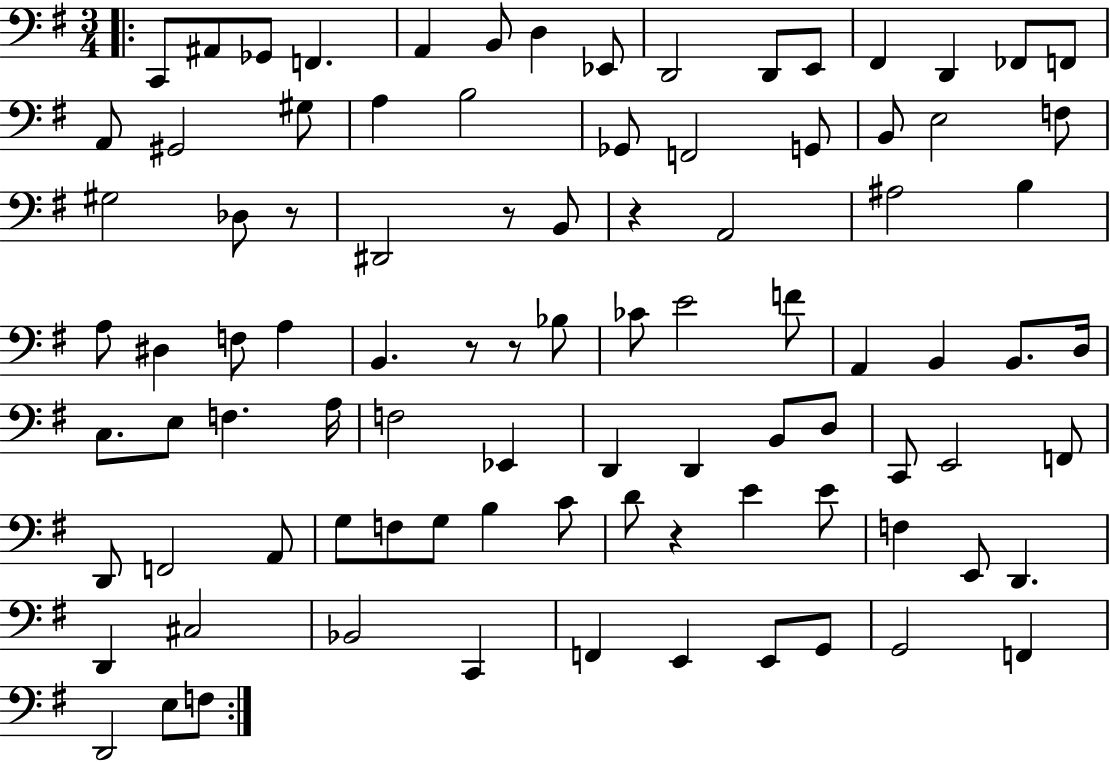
C2/e A#2/e Gb2/e F2/q. A2/q B2/e D3/q Eb2/e D2/h D2/e E2/e F#2/q D2/q Fb2/e F2/e A2/e G#2/h G#3/e A3/q B3/h Gb2/e F2/h G2/e B2/e E3/h F3/e G#3/h Db3/e R/e D#2/h R/e B2/e R/q A2/h A#3/h B3/q A3/e D#3/q F3/e A3/q B2/q. R/e R/e Bb3/e Cb4/e E4/h F4/e A2/q B2/q B2/e. D3/s C3/e. E3/e F3/q. A3/s F3/h Eb2/q D2/q D2/q B2/e D3/e C2/e E2/h F2/e D2/e F2/h A2/e G3/e F3/e G3/e B3/q C4/e D4/e R/q E4/q E4/e F3/q E2/e D2/q. D2/q C#3/h Bb2/h C2/q F2/q E2/q E2/e G2/e G2/h F2/q D2/h E3/e F3/e